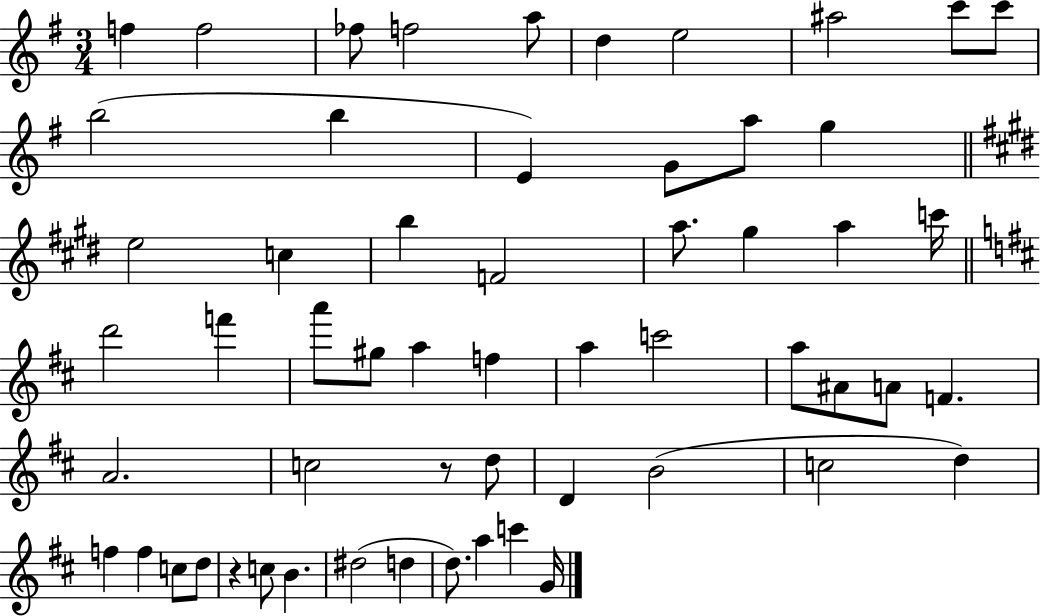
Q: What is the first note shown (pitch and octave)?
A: F5